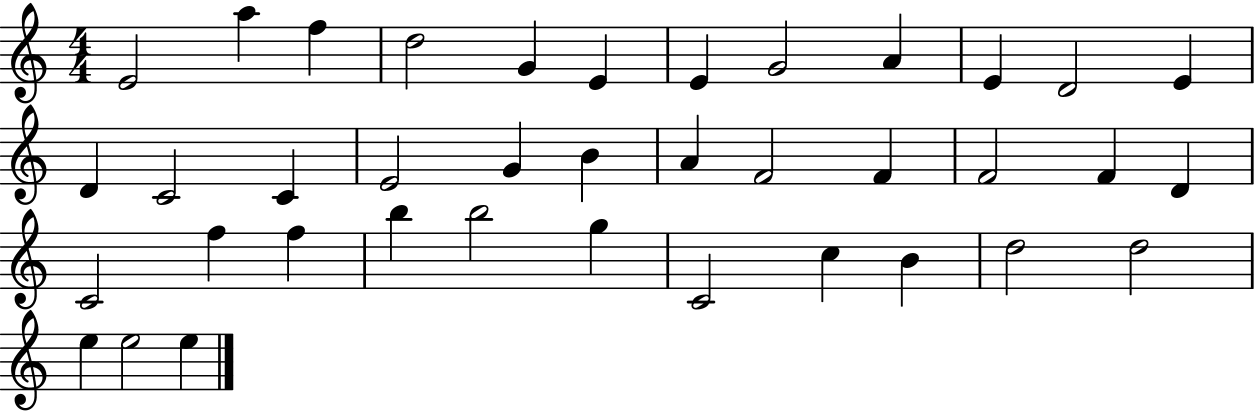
{
  \clef treble
  \numericTimeSignature
  \time 4/4
  \key c \major
  e'2 a''4 f''4 | d''2 g'4 e'4 | e'4 g'2 a'4 | e'4 d'2 e'4 | \break d'4 c'2 c'4 | e'2 g'4 b'4 | a'4 f'2 f'4 | f'2 f'4 d'4 | \break c'2 f''4 f''4 | b''4 b''2 g''4 | c'2 c''4 b'4 | d''2 d''2 | \break e''4 e''2 e''4 | \bar "|."
}